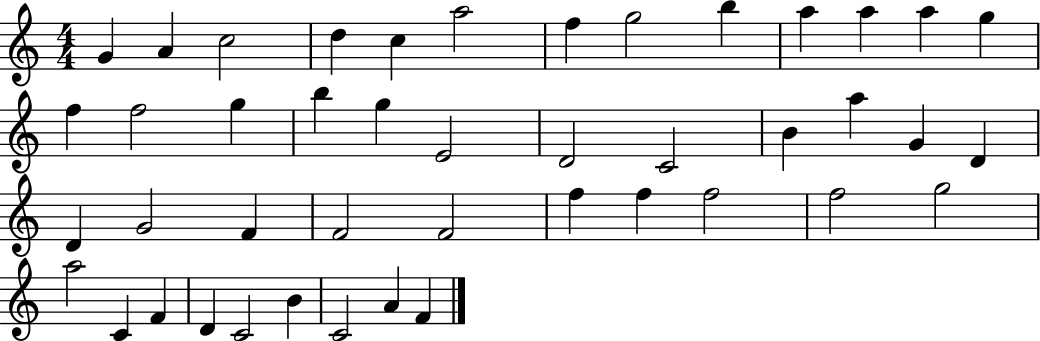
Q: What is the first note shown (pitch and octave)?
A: G4